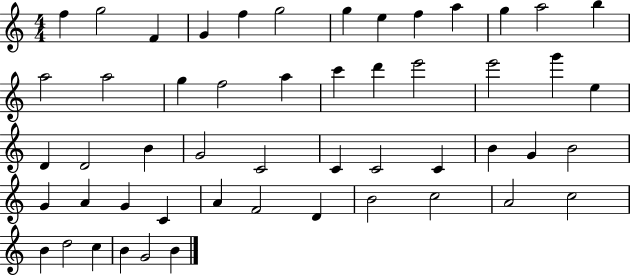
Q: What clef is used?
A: treble